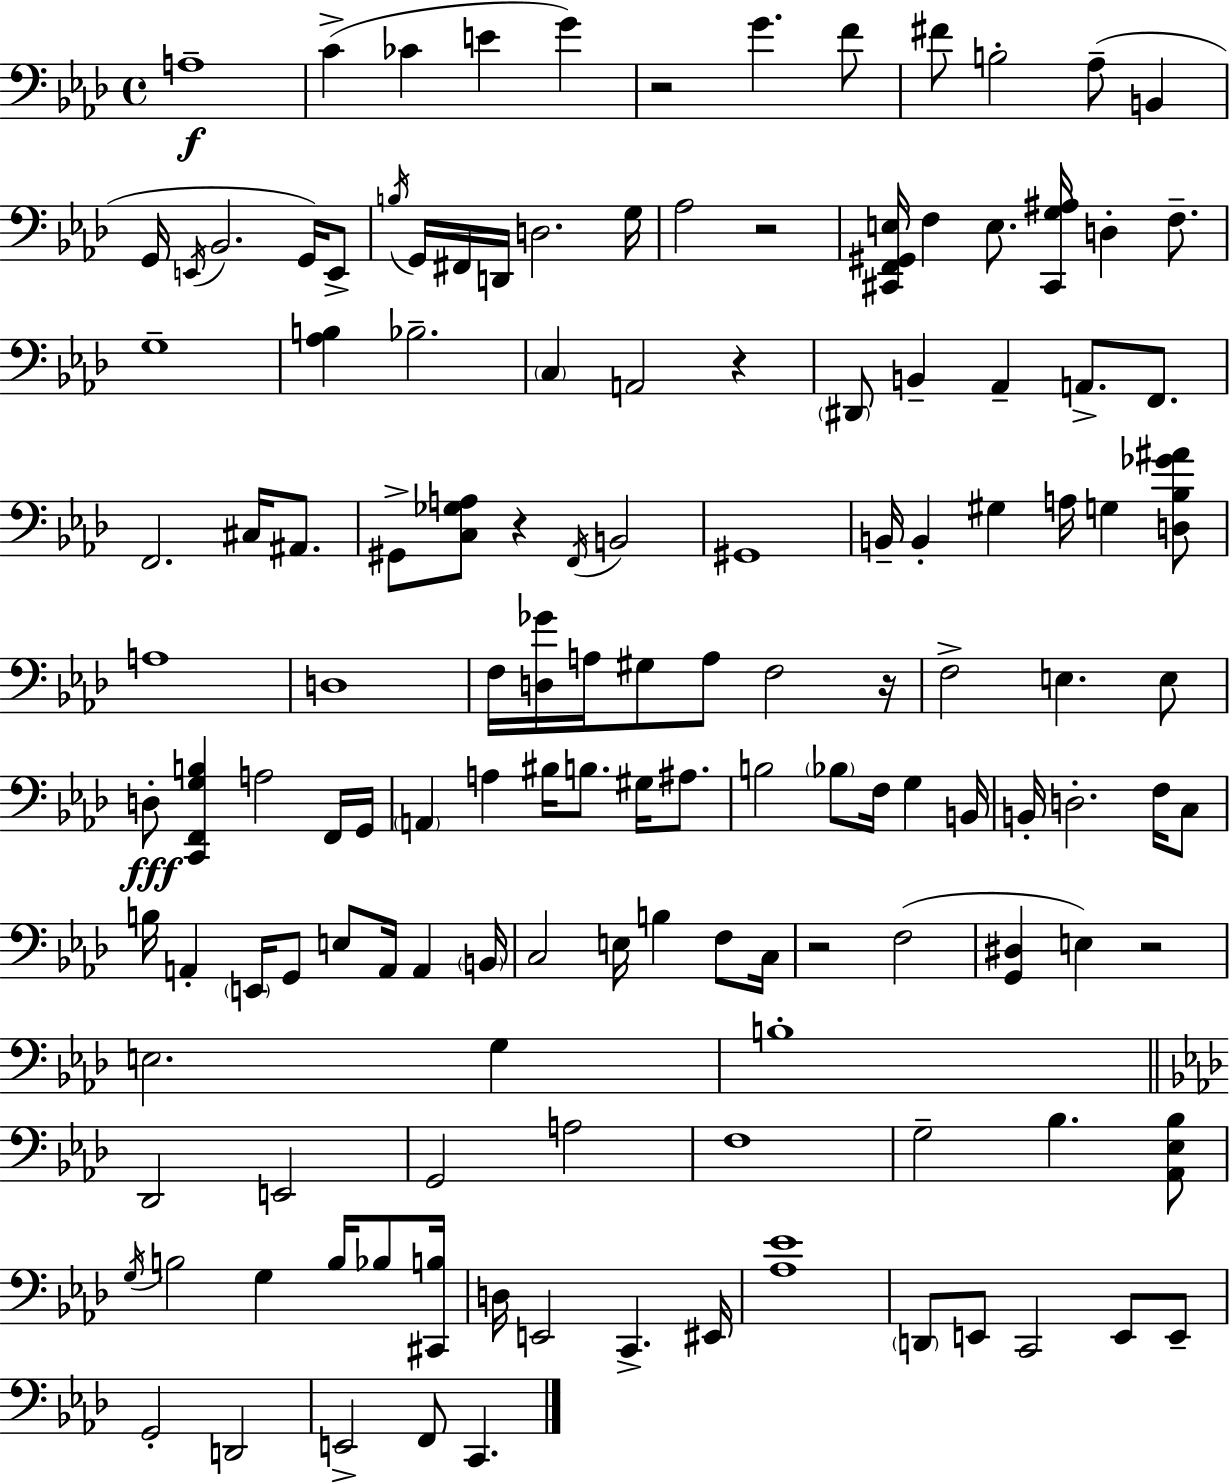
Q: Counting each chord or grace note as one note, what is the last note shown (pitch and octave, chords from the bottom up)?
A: C2